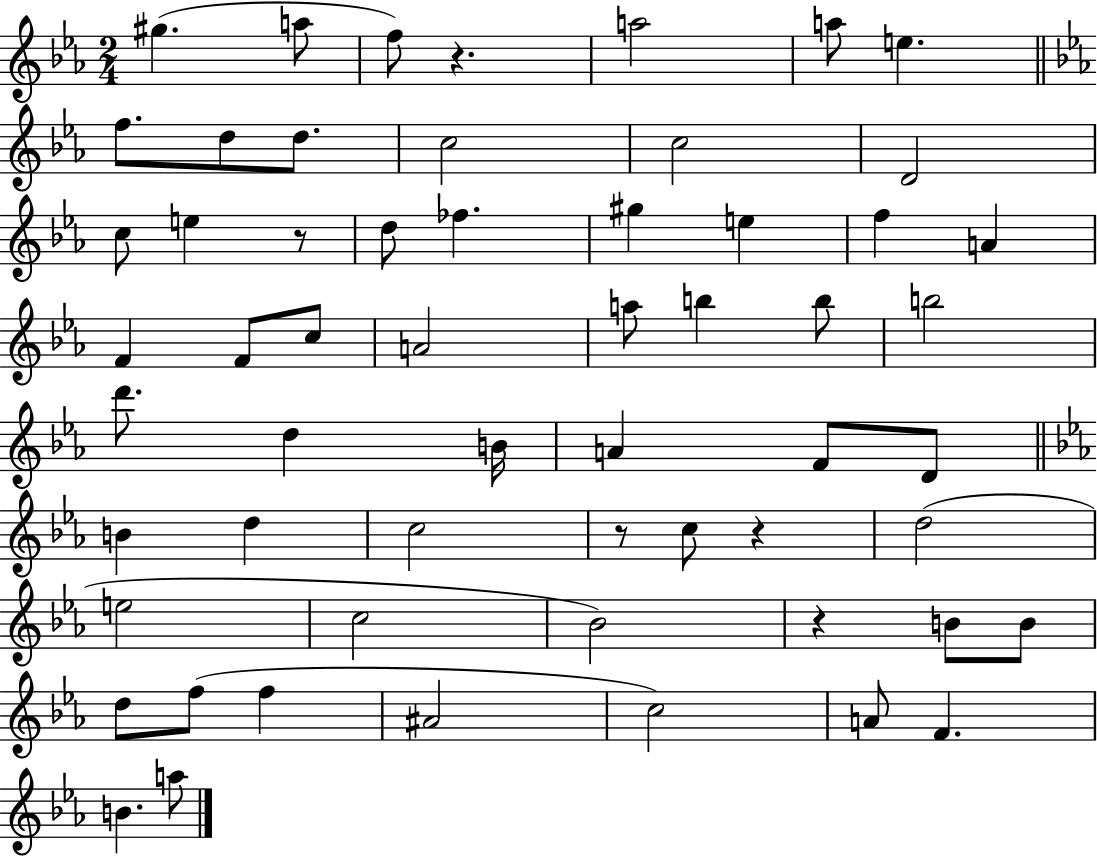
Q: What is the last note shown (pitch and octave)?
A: A5